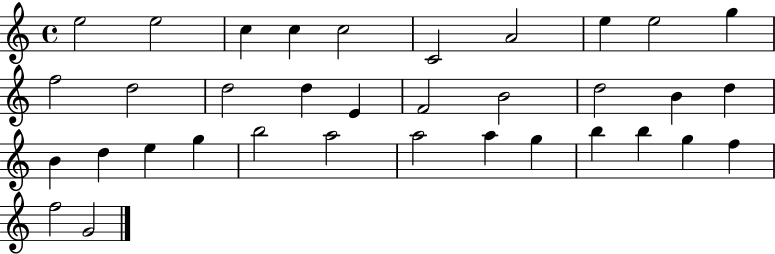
X:1
T:
M:C
L:1/8
K:C
e4 e4 | c2 c2 c4 | C4 A4 | e2 e4 g2 |
f4 d4 | d4 d2 E2 | F4 B4 | d4 B2 d2 |
B2 d2 e2 g2 | b4 a4 | a4 a2 g2 | b2 b2 g2 f2 |
f4 G4 |]